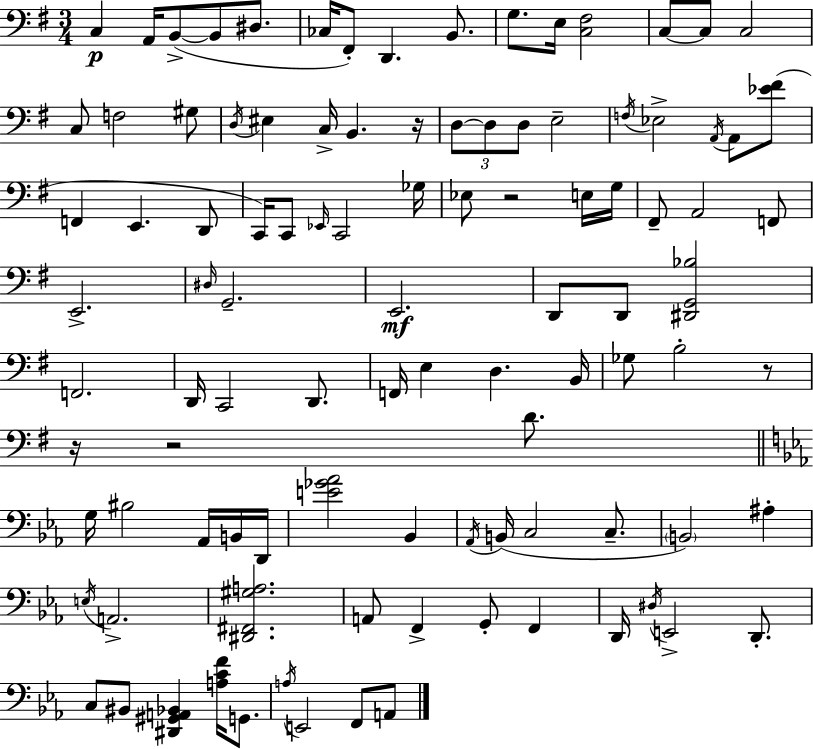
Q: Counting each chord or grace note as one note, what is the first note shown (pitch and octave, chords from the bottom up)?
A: C3